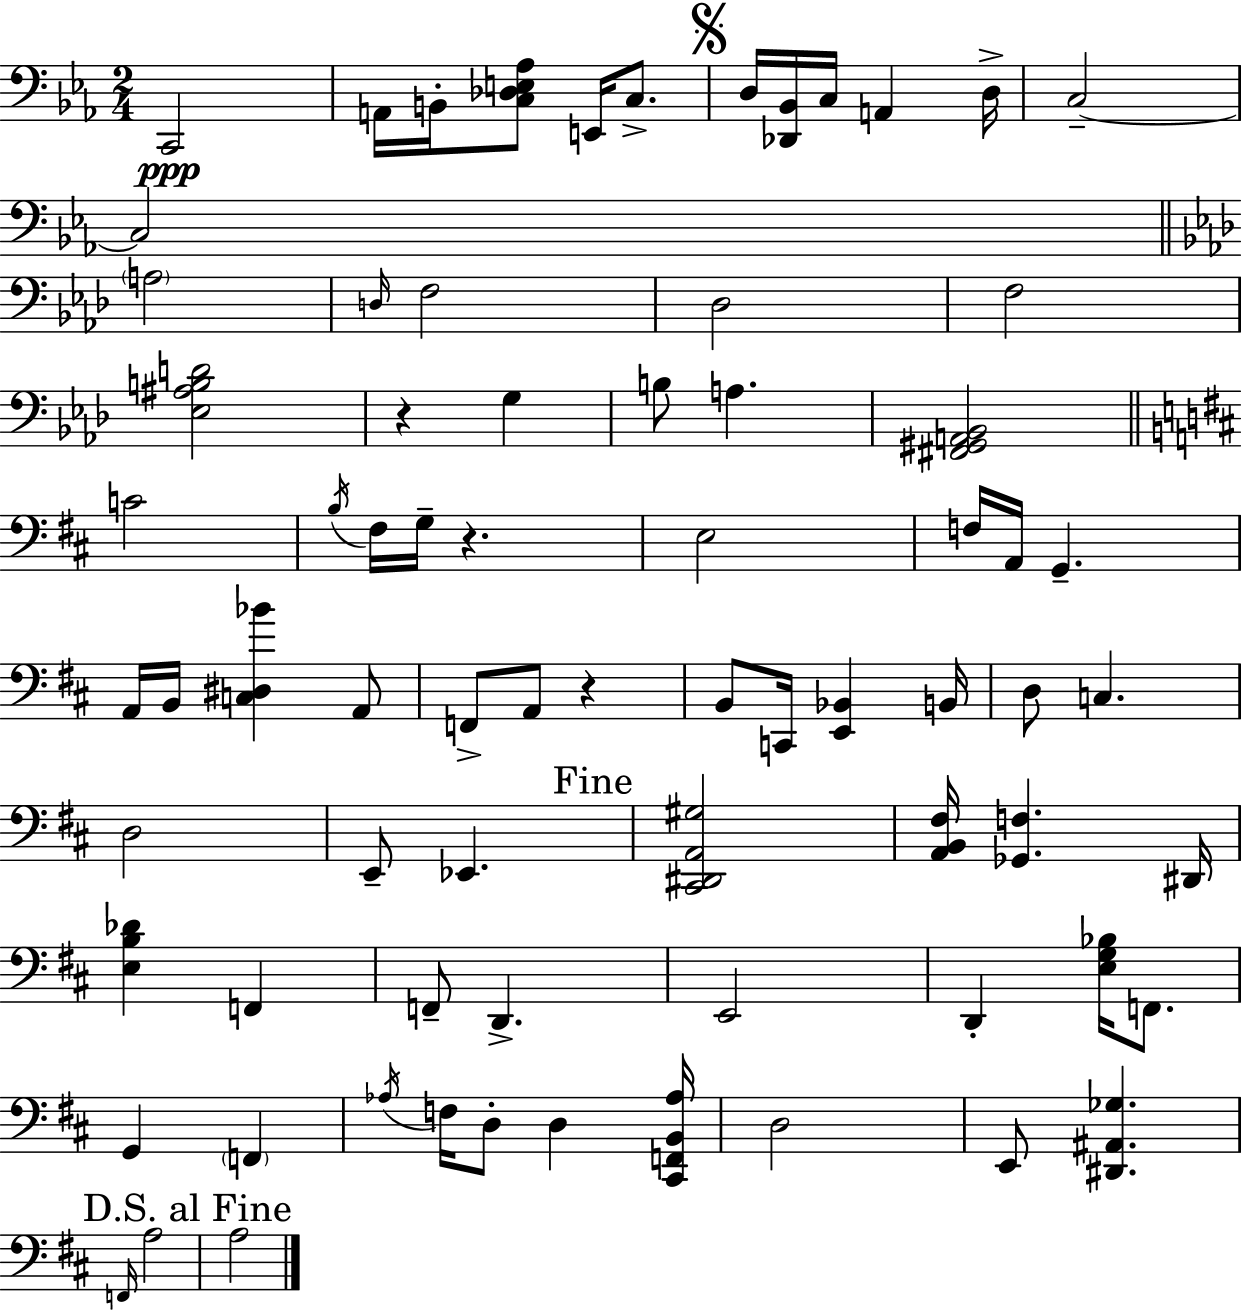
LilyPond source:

{
  \clef bass
  \numericTimeSignature
  \time 2/4
  \key ees \major
  c,2\ppp | a,16 b,16-. <c des e aes>8 e,16 c8.-> | \mark \markup { \musicglyph "scripts.segno" } d16 <des, bes,>16 c16 a,4 d16-> | c2--~ | \break c2 | \bar "||" \break \key f \minor \parenthesize a2 | \grace { d16 } f2 | des2 | f2 | \break <ees ais b d'>2 | r4 g4 | b8 a4. | <fis, gis, a, bes,>2 | \break \bar "||" \break \key d \major c'2 | \acciaccatura { b16 } fis16 g16-- r4. | e2 | f16 a,16 g,4.-- | \break a,16 b,16 <c dis bes'>4 a,8 | f,8-> a,8 r4 | b,8 c,16 <e, bes,>4 b,16 | d8 c4. | \break d2 | e,8-- ees,4. | \once \override Score.RehearsalMark.break-visibility = #begin-of-line-invisible \once \override Score.RehearsalMark.self-alignment-X = #RIGHT \mark "Fine" <cis, dis, a, gis>2 | <a, b, fis>16 <ges, f>4. dis,16 | \break <e b des'>4 f,4 | f,8-- d,4.-> | e,2 | d,4-. <e g bes>16 f,8. | \break g,4 \parenthesize f,4 | \acciaccatura { aes16 } f16 d8-. d4 <cis, f, b, aes>16 | d2 | e,8 <dis, ais, ges>4. | \break \grace { f,16 } a2 | a2 | \once \override Score.RehearsalMark.break-visibility = #begin-of-line-invisible \once \override Score.RehearsalMark.self-alignment-X = #RIGHT \mark "D.S. al Fine" \bar "|."
}